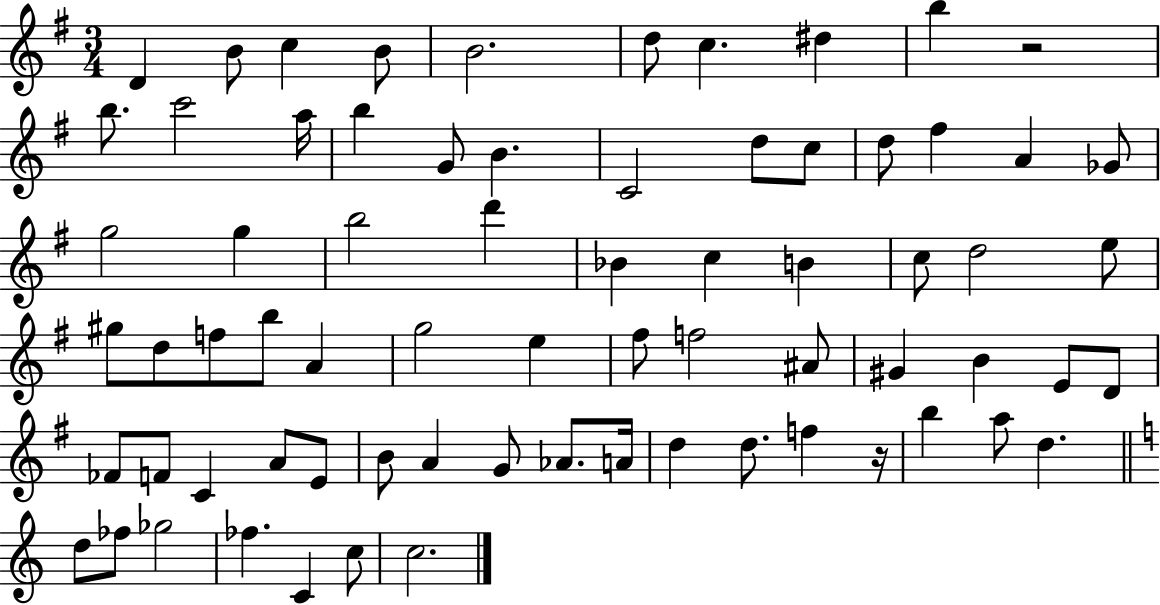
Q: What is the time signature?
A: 3/4